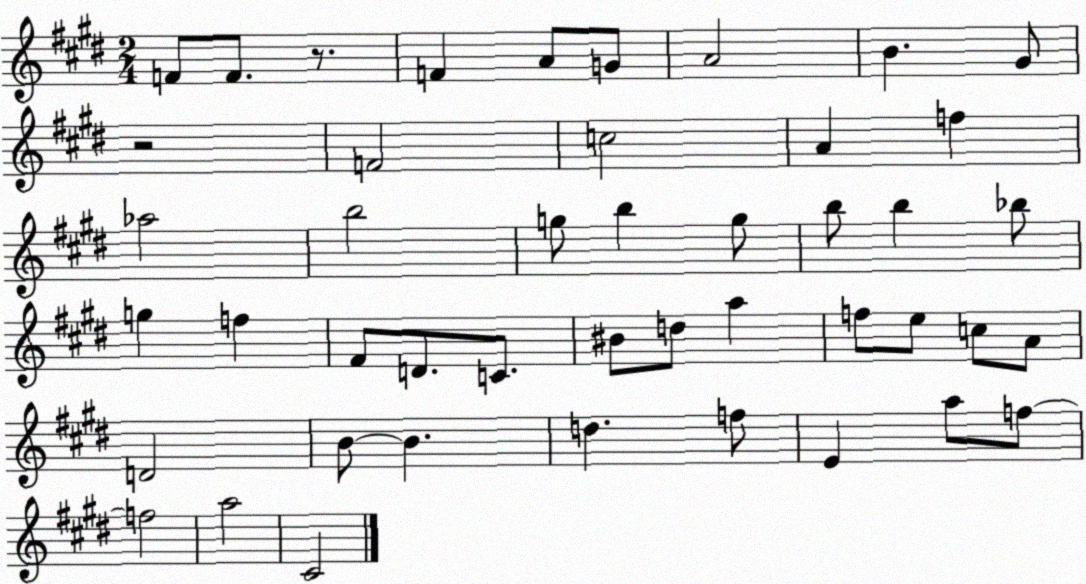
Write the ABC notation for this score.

X:1
T:
M:2/4
L:1/8
K:E
=F =F3/2 z3/2 | =F2 A =G | A4 | B3 G |
z4 | =F4 | =c4 | A2 =f2 |
_a4 | b4 | =g b2 =g | b b2 _b |
=g2 =f2 | F =D3/2 =C3/2 | ^B =d a2 | =f e =c A |
=D4 | B- B3 | =d3 =f | E2 a =f- |
=f4 | a4 | C4 |]